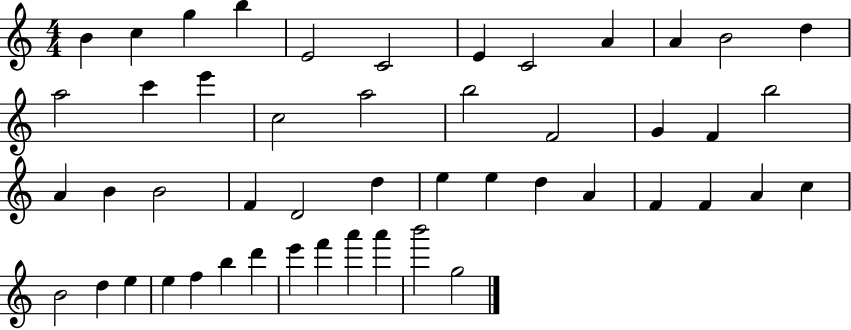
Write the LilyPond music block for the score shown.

{
  \clef treble
  \numericTimeSignature
  \time 4/4
  \key c \major
  b'4 c''4 g''4 b''4 | e'2 c'2 | e'4 c'2 a'4 | a'4 b'2 d''4 | \break a''2 c'''4 e'''4 | c''2 a''2 | b''2 f'2 | g'4 f'4 b''2 | \break a'4 b'4 b'2 | f'4 d'2 d''4 | e''4 e''4 d''4 a'4 | f'4 f'4 a'4 c''4 | \break b'2 d''4 e''4 | e''4 f''4 b''4 d'''4 | e'''4 f'''4 a'''4 a'''4 | b'''2 g''2 | \break \bar "|."
}